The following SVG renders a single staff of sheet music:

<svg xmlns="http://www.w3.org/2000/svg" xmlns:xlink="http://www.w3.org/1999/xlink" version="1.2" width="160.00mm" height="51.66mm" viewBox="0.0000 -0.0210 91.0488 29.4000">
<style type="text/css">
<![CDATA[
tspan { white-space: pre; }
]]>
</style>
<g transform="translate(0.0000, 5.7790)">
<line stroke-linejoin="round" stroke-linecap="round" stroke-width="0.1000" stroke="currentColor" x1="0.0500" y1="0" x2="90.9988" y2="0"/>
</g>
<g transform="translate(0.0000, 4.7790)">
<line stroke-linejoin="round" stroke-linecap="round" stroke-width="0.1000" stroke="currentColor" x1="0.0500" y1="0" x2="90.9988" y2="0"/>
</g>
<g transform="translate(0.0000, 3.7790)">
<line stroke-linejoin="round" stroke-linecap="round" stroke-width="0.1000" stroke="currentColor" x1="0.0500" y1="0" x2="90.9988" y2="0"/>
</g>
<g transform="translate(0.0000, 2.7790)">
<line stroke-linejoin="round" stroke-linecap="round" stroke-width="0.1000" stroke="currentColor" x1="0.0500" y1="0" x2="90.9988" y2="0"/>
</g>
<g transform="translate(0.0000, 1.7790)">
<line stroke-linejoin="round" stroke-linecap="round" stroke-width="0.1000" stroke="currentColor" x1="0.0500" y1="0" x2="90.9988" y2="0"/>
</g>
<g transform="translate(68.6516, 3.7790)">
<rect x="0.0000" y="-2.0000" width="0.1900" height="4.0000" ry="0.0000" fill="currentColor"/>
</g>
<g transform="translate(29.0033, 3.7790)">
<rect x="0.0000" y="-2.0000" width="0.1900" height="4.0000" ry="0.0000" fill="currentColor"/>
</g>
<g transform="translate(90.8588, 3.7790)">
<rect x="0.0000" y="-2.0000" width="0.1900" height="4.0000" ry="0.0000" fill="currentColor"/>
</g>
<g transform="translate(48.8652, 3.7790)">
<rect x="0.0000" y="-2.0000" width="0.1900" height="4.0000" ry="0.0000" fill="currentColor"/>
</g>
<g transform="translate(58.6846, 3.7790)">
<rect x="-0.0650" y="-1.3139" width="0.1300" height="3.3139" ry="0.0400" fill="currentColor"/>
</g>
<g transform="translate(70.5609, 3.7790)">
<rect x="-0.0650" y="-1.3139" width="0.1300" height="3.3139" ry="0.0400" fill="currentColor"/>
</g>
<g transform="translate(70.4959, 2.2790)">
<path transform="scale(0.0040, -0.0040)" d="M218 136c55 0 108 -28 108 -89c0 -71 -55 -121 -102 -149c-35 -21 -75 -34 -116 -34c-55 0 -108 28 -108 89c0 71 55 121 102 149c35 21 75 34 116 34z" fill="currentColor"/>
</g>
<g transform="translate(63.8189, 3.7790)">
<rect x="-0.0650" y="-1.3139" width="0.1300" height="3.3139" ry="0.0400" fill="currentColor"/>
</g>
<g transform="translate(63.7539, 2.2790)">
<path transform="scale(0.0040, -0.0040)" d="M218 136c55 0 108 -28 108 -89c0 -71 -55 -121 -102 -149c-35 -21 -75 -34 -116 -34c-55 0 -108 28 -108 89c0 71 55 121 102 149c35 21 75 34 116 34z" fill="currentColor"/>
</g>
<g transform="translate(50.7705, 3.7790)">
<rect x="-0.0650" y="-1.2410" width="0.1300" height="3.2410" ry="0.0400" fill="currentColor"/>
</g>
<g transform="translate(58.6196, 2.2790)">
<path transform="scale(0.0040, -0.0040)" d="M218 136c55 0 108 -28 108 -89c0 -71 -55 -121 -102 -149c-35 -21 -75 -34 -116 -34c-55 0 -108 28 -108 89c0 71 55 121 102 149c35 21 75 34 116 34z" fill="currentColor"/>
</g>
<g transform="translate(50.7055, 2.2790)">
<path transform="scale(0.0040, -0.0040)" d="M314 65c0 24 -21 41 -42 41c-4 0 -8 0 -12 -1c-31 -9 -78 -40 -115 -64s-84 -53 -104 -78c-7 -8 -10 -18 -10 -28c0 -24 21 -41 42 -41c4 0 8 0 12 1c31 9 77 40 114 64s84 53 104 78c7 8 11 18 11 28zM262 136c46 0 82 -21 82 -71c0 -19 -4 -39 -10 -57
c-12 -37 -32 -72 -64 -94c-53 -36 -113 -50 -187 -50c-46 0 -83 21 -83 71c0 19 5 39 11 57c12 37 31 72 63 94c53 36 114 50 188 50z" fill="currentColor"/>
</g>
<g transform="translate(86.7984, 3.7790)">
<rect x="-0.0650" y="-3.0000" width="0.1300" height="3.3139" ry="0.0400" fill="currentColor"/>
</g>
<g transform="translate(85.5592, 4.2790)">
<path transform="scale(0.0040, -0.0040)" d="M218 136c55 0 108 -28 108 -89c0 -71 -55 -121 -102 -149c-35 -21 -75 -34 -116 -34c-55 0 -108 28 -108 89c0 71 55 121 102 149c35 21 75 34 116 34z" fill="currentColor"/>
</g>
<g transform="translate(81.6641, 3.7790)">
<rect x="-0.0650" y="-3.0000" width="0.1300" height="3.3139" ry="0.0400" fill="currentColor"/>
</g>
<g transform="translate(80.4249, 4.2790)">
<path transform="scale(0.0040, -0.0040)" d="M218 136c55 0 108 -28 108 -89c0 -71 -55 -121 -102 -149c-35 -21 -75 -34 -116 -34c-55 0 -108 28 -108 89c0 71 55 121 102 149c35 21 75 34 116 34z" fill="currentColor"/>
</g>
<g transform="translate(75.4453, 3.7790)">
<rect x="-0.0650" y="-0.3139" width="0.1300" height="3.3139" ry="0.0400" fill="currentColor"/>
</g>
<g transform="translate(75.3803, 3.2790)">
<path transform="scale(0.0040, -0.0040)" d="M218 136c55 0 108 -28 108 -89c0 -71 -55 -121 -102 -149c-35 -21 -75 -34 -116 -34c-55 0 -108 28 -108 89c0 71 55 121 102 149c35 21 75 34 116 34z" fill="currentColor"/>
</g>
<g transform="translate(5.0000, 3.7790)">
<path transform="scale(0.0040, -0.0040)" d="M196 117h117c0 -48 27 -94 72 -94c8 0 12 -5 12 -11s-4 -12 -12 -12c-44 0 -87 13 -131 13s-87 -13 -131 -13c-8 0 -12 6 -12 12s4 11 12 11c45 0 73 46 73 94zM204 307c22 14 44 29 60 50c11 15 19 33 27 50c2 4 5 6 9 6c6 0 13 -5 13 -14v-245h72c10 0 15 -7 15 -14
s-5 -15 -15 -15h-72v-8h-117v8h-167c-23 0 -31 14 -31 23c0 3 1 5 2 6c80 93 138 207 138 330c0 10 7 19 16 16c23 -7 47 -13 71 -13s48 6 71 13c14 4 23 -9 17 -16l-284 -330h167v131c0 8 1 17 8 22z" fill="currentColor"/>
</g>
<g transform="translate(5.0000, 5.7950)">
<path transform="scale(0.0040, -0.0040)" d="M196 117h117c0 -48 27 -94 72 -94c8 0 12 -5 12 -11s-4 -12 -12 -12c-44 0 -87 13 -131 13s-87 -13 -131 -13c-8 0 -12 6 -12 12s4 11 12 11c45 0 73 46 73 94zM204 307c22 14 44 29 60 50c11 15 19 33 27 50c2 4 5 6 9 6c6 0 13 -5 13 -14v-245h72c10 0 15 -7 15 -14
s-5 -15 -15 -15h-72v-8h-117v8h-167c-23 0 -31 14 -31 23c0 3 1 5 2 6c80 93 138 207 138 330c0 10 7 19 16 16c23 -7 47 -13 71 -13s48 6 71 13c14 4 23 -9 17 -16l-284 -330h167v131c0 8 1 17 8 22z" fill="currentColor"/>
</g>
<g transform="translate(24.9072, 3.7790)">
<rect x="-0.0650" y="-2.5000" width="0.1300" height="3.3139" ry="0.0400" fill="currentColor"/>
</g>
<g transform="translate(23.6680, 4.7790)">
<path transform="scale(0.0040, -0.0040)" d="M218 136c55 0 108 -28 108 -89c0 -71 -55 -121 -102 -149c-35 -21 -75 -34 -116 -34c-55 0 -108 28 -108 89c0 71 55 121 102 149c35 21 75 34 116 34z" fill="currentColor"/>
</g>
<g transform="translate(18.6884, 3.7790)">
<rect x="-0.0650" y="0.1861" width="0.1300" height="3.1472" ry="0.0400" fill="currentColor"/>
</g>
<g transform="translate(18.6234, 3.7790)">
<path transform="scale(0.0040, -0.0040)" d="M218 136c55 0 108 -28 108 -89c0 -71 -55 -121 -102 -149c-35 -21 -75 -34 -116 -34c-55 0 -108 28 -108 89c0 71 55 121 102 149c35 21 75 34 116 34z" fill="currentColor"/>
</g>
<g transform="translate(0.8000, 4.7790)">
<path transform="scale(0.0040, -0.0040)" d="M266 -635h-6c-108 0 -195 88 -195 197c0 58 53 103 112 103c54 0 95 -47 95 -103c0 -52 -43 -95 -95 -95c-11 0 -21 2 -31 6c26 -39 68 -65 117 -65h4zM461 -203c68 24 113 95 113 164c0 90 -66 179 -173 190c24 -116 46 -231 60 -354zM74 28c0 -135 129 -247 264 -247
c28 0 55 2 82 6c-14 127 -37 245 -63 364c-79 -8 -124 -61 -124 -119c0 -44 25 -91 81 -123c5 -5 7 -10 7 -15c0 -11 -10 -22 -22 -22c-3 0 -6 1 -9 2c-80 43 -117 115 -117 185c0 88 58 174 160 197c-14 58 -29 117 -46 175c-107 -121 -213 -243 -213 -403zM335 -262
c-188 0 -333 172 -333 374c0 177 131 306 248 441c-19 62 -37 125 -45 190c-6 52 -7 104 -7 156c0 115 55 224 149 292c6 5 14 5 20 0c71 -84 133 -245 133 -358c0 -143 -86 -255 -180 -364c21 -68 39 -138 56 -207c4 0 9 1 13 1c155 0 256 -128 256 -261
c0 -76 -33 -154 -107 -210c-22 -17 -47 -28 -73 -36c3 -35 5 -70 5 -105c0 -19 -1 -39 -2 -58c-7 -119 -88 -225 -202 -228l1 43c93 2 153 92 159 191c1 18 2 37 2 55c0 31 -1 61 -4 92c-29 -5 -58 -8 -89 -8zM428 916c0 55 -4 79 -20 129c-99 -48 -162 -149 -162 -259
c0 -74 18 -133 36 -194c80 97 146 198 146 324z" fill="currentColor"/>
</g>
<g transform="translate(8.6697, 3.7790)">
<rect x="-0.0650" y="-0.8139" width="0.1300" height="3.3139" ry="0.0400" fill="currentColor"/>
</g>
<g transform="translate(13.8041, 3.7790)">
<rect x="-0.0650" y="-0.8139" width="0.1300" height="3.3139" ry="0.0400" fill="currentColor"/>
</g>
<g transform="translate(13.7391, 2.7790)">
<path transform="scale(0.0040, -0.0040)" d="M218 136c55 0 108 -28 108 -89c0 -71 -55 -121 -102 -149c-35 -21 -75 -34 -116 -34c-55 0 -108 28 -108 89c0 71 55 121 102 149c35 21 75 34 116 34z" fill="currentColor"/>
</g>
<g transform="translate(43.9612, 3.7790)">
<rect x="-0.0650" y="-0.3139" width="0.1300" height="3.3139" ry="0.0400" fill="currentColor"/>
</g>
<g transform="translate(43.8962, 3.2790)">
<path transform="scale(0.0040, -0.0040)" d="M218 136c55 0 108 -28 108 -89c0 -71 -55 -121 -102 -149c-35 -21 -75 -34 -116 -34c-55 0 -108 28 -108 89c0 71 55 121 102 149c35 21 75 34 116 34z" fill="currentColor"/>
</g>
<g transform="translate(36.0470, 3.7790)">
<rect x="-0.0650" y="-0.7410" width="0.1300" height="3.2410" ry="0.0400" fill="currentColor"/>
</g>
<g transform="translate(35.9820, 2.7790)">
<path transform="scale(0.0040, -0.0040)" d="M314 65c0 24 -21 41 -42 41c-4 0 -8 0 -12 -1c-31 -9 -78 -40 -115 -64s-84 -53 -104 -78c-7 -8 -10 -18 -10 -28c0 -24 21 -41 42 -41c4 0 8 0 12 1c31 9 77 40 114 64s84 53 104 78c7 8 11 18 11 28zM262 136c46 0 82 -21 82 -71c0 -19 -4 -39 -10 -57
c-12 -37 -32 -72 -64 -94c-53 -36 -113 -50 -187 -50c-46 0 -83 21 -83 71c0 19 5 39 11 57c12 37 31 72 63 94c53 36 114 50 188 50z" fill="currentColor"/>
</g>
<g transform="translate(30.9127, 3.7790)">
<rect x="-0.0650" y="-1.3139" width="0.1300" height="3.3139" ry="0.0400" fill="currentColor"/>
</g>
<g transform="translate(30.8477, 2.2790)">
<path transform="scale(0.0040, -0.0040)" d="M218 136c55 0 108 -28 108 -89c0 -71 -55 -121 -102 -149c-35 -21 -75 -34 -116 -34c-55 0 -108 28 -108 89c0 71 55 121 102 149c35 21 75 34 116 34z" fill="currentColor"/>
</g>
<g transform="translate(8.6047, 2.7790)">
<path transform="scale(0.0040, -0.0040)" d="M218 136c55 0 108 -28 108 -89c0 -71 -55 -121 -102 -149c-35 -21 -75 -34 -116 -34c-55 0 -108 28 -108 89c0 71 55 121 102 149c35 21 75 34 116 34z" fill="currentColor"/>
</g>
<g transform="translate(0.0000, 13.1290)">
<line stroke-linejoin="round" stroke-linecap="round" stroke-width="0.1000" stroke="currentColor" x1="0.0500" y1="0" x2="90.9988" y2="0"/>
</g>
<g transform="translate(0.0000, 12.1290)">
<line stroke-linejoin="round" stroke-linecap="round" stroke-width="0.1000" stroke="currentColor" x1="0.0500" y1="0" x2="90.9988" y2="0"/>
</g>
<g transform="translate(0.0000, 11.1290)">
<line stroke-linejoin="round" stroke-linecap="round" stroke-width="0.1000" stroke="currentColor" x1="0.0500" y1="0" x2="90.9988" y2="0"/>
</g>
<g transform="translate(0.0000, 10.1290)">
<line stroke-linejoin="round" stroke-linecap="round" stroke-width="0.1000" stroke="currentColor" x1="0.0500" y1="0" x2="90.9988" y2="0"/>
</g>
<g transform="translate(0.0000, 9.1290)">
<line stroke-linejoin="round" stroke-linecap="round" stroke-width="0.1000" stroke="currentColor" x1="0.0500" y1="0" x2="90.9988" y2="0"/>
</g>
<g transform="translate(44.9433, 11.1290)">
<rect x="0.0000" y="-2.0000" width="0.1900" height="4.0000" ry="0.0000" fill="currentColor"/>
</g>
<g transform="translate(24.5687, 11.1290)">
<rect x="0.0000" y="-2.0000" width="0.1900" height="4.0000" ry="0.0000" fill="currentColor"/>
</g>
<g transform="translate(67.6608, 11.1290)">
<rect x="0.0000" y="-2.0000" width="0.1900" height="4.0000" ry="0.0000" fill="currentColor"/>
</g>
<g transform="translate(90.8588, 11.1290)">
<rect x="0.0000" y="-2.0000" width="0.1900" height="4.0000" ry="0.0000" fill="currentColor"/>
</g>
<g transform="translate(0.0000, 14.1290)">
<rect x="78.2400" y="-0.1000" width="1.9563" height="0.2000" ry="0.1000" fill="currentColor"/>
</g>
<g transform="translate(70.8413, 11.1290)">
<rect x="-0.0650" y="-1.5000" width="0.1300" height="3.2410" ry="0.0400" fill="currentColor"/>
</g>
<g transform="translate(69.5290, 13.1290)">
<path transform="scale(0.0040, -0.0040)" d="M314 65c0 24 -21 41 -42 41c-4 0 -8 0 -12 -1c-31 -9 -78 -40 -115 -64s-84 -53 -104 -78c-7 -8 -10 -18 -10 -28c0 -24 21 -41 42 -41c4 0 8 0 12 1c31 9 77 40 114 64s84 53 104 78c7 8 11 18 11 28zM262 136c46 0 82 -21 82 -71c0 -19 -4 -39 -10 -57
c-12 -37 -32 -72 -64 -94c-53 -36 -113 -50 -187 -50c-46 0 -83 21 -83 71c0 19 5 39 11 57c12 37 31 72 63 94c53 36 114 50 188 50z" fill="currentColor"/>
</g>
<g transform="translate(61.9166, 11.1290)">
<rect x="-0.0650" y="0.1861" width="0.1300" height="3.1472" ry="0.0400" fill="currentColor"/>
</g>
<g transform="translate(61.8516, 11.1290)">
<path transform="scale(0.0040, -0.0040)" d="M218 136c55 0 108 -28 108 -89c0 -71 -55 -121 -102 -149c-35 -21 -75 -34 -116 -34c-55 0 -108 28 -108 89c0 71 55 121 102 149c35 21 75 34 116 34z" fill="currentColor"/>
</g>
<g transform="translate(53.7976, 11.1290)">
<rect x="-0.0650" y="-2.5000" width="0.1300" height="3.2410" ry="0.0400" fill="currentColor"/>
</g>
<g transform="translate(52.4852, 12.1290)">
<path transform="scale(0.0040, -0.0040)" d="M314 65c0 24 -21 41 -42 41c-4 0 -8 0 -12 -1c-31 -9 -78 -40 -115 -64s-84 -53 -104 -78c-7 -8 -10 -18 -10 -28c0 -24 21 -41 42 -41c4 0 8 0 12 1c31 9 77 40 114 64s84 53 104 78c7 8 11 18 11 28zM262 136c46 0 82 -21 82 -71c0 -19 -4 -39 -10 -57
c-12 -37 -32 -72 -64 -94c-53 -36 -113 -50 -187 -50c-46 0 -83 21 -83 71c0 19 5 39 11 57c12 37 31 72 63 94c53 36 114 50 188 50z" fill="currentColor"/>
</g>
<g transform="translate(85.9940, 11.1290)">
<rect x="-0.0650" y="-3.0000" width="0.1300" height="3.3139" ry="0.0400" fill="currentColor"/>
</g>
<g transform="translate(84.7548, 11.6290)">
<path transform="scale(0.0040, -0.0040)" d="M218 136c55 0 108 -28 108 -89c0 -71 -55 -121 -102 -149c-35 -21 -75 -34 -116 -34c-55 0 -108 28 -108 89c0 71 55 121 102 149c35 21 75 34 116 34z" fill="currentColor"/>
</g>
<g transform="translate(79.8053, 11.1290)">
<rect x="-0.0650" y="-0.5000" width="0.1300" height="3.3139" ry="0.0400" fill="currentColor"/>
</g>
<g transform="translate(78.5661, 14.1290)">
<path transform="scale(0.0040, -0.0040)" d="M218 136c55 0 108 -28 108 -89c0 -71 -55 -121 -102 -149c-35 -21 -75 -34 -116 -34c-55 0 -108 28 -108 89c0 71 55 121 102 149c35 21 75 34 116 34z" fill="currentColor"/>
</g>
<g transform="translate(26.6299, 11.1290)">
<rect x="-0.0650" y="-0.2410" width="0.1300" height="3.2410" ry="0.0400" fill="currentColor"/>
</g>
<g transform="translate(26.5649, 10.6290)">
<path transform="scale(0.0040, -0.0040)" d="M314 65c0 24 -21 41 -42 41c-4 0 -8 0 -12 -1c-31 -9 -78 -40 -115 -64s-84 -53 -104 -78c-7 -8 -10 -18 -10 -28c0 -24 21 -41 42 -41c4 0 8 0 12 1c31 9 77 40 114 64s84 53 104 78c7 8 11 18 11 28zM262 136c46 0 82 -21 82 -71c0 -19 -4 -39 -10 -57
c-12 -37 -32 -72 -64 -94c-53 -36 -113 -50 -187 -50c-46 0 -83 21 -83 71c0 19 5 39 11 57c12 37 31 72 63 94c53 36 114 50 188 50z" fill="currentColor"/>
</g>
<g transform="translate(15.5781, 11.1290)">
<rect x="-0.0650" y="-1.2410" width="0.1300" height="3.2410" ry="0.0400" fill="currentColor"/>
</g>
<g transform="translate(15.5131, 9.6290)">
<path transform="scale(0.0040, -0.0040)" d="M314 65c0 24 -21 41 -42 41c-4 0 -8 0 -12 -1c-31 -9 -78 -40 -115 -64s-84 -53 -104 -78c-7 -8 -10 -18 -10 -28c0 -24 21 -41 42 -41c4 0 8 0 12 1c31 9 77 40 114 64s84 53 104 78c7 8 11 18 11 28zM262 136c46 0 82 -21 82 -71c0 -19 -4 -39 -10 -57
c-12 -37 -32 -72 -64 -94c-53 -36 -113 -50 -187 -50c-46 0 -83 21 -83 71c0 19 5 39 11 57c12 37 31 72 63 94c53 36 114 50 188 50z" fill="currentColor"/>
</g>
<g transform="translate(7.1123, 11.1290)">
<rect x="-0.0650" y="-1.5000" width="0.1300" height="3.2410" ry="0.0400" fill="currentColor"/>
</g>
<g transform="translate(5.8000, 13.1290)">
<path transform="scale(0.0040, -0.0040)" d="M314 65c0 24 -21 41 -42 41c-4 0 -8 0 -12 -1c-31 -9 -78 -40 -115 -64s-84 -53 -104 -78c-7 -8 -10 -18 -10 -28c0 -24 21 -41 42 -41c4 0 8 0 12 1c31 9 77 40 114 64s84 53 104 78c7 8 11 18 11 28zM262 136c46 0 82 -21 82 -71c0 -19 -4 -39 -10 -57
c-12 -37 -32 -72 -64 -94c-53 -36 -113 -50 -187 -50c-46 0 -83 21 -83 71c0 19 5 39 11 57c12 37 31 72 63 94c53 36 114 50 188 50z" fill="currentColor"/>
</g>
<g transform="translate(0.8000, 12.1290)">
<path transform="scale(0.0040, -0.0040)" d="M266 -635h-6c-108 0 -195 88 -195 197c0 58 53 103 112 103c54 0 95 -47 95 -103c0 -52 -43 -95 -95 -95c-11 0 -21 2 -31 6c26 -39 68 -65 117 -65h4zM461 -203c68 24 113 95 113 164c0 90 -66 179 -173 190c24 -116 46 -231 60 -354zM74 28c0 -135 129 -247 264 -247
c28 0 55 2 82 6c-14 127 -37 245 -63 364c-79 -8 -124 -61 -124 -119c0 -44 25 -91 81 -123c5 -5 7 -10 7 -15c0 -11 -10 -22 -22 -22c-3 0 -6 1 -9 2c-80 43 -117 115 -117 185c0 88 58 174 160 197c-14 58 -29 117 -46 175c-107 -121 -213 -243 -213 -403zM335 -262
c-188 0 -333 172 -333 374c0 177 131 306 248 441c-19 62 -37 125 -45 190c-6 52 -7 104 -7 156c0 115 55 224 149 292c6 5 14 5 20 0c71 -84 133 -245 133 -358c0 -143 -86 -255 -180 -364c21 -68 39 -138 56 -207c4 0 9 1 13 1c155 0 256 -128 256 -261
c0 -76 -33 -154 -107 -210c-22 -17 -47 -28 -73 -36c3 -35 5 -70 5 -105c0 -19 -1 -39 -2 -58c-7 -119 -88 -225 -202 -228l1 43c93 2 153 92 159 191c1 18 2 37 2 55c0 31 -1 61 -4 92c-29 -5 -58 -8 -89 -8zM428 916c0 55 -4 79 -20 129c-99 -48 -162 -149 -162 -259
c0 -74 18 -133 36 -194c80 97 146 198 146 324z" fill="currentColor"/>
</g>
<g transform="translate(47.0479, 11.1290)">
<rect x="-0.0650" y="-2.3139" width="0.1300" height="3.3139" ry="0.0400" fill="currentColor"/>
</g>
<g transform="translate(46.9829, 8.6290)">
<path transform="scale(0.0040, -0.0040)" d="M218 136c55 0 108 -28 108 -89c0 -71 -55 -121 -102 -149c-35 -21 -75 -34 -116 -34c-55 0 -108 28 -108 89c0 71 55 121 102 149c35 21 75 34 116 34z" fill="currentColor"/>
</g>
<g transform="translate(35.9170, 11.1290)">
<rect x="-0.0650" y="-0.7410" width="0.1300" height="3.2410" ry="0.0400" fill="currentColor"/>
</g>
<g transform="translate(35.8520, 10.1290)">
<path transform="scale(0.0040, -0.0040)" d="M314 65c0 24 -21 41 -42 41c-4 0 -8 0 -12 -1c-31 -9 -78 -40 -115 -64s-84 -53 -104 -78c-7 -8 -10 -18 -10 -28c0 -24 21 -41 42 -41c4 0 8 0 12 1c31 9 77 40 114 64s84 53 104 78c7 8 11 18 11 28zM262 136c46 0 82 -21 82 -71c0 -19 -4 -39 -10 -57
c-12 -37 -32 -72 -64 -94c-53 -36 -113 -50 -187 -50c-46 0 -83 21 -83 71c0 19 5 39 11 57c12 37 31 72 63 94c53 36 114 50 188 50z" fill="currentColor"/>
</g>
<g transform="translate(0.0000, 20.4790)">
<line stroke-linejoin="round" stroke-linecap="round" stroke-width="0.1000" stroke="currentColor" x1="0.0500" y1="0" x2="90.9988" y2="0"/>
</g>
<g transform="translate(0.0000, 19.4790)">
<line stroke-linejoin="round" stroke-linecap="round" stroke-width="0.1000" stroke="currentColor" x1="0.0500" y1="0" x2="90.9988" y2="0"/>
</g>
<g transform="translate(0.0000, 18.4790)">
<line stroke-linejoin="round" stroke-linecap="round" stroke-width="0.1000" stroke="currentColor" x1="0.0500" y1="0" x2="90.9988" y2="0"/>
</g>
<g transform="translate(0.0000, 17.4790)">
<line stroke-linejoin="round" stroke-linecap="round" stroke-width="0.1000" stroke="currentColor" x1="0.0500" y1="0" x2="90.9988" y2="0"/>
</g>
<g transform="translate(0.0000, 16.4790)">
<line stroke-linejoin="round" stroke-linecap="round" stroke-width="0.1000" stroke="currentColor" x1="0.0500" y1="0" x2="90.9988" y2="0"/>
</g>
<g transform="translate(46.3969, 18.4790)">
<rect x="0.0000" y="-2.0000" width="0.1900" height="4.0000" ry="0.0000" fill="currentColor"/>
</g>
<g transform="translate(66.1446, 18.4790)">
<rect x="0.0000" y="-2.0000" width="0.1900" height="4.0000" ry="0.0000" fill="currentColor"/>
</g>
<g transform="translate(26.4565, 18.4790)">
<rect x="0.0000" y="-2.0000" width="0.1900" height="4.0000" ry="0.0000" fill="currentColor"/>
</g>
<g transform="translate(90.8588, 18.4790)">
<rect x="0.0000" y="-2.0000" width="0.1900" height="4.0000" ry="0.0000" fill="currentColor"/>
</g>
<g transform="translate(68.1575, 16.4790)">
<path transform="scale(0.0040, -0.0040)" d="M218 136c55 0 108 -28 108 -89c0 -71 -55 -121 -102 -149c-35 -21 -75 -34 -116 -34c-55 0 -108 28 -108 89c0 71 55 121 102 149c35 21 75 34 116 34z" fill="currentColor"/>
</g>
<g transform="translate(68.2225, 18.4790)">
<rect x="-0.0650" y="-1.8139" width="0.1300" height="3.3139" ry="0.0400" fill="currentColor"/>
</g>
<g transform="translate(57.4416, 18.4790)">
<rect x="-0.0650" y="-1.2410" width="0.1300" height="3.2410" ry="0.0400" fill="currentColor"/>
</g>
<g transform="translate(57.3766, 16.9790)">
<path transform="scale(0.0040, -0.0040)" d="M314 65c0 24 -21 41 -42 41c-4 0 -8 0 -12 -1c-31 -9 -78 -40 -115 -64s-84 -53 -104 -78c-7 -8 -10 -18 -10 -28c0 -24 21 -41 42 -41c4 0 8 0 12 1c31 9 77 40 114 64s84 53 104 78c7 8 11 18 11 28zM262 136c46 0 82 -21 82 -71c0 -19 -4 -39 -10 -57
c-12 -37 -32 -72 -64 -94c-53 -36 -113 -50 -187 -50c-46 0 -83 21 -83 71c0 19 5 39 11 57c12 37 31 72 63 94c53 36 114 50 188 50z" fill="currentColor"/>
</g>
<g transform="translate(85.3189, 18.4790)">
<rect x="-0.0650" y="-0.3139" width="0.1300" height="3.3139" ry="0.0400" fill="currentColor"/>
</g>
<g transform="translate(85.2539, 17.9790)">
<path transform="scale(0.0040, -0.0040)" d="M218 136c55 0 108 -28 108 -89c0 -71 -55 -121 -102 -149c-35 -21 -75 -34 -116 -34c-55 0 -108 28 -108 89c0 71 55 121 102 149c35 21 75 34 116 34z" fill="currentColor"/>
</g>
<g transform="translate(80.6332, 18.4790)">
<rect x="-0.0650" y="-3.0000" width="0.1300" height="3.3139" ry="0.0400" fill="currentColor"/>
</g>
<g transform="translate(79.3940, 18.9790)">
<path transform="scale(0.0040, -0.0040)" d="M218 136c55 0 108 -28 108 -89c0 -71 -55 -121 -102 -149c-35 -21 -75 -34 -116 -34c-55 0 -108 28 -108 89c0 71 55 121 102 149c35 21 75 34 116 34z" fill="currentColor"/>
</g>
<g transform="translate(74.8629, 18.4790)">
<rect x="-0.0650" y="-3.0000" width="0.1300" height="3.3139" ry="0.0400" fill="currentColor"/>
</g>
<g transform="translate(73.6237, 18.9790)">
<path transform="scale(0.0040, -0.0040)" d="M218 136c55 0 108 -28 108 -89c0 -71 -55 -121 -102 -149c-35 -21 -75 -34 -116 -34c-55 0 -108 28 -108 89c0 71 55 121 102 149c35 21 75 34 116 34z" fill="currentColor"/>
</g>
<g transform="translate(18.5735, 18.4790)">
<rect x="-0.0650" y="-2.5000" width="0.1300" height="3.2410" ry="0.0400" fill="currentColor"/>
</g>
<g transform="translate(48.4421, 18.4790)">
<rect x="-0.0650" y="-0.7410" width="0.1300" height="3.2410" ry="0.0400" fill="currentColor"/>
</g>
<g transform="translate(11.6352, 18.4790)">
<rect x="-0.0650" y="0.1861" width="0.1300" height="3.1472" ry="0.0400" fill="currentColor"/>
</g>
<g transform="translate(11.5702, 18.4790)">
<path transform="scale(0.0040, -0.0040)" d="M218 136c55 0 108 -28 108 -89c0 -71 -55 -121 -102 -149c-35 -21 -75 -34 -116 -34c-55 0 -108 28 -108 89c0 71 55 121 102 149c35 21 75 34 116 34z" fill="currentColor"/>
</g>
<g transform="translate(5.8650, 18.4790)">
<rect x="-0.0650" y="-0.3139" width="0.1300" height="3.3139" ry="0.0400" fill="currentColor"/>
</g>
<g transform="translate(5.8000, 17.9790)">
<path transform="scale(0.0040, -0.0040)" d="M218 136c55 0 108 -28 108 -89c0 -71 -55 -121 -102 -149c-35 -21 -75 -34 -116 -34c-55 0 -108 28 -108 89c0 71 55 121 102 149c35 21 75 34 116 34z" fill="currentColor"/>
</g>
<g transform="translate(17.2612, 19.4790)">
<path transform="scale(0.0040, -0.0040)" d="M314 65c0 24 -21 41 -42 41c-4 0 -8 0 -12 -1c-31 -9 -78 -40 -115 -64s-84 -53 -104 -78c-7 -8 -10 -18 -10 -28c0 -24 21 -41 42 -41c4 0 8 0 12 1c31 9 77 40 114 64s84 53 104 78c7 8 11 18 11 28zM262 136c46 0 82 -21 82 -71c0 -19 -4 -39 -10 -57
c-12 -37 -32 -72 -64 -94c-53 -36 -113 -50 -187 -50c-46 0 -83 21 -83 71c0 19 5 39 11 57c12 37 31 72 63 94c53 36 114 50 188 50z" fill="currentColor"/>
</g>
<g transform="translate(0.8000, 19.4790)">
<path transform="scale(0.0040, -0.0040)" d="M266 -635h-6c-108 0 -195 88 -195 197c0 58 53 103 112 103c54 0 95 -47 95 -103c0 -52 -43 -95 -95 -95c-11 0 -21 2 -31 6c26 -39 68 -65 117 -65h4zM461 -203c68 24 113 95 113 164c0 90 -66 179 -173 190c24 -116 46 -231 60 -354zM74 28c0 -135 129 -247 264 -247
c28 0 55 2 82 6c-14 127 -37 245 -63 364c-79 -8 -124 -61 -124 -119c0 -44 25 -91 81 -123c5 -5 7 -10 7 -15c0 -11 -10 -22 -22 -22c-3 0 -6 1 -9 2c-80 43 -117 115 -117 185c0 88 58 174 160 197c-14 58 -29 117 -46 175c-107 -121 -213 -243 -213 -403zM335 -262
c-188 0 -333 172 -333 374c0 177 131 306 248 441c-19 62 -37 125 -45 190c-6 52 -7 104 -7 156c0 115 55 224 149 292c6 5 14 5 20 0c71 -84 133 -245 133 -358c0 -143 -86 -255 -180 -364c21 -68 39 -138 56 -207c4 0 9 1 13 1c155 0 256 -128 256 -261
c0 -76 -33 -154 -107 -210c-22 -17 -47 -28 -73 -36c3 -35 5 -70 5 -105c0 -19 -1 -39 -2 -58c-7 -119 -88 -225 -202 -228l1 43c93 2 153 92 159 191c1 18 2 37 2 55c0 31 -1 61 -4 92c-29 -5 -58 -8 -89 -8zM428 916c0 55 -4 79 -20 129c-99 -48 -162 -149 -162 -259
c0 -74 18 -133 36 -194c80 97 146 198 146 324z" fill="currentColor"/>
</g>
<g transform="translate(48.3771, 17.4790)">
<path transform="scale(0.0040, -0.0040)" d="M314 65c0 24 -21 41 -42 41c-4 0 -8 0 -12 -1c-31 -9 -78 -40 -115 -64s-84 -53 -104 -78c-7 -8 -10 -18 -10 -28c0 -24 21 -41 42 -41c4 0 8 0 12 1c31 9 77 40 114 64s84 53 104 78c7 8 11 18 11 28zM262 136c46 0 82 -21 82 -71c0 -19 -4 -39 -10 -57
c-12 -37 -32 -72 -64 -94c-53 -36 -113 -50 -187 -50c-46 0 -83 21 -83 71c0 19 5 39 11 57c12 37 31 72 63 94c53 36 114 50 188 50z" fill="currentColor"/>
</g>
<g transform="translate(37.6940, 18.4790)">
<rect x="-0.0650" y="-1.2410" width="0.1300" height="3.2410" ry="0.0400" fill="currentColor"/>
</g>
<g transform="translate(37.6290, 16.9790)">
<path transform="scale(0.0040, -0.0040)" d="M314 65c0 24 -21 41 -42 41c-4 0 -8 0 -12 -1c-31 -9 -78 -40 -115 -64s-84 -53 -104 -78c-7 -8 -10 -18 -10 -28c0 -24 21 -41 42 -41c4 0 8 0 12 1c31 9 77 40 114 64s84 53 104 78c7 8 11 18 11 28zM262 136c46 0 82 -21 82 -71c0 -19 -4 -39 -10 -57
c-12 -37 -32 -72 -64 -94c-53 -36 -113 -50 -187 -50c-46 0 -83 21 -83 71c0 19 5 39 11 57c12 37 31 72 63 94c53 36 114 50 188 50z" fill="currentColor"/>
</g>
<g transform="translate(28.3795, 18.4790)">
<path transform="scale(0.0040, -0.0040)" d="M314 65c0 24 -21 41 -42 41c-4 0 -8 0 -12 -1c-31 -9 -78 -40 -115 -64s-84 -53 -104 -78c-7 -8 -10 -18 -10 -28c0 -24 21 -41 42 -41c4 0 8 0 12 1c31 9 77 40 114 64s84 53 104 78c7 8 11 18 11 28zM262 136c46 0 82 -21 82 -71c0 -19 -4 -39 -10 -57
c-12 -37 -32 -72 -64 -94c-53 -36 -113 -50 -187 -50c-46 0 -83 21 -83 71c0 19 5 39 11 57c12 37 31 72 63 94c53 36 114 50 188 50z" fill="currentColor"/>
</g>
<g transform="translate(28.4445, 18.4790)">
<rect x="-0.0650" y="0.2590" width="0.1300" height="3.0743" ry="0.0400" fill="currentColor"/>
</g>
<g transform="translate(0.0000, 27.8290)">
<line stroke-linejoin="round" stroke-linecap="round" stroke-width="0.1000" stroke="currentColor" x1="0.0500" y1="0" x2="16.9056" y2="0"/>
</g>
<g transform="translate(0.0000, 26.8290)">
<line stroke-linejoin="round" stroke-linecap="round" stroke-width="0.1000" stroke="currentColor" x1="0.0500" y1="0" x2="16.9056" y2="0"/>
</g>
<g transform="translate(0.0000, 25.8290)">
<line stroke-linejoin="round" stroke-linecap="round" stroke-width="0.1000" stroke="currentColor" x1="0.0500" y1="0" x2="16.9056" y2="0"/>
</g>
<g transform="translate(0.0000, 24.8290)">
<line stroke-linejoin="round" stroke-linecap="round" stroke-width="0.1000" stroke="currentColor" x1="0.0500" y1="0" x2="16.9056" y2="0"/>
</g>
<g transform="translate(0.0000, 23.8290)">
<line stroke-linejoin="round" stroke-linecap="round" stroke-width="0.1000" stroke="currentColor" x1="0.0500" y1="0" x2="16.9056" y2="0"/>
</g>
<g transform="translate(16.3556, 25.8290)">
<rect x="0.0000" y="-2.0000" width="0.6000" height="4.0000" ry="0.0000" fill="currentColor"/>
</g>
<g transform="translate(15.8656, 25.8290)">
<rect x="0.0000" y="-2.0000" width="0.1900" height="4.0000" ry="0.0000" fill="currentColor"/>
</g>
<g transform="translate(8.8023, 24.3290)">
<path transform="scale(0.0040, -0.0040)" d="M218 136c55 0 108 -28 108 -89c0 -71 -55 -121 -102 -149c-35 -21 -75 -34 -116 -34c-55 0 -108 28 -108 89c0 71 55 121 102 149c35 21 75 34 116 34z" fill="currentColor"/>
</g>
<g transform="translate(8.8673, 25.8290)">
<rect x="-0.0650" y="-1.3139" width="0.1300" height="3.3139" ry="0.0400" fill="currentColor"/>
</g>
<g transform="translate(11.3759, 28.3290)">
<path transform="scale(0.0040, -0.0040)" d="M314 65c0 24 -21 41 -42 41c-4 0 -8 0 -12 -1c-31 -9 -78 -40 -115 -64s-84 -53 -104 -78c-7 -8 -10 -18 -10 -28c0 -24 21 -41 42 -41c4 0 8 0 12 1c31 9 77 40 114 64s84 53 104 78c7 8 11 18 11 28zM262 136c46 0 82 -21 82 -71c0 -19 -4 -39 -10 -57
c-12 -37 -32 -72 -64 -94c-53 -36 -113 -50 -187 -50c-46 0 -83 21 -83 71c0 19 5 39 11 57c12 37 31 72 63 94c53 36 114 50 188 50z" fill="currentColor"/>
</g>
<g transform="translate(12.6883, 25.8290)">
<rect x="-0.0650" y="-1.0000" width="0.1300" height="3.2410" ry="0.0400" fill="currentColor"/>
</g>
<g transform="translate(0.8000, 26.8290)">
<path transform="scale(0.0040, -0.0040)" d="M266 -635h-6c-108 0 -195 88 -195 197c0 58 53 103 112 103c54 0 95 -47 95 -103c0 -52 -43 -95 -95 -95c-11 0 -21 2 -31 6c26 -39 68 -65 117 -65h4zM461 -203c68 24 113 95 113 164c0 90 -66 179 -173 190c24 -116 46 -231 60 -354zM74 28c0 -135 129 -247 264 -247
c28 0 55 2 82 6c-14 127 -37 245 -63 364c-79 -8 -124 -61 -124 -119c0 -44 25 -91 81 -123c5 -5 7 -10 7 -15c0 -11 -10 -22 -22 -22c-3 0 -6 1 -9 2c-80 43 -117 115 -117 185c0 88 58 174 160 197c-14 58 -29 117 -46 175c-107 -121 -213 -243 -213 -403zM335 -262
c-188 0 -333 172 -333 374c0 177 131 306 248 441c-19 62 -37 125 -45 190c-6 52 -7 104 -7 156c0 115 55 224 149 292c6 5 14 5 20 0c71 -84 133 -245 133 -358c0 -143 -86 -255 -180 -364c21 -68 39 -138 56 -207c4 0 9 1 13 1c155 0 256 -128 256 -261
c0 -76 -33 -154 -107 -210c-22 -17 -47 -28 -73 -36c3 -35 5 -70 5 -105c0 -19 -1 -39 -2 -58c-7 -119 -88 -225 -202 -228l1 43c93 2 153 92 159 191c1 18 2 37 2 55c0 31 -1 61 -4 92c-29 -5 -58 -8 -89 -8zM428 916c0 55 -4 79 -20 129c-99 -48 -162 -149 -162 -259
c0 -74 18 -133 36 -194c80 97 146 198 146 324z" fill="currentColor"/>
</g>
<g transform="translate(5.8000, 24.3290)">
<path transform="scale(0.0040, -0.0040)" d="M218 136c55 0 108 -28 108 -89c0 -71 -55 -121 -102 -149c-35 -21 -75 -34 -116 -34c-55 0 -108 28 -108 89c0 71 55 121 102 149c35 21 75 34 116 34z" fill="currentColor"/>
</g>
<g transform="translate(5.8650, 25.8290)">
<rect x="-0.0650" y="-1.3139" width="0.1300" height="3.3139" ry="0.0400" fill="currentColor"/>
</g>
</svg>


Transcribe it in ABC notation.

X:1
T:
M:4/4
L:1/8
K:C
d2 d2 B2 G2 | e2 d4 c2 | e4 e2 e2 | e2 c2 A2 A2 |
E4 e4 | c4 d4 | g2 G4 B2 | E4 C2 A2 |
c2 B2 G4 | B4 e4 | d4 e4 | f2 A2 A2 c2 |
e2 e2 D4 |]